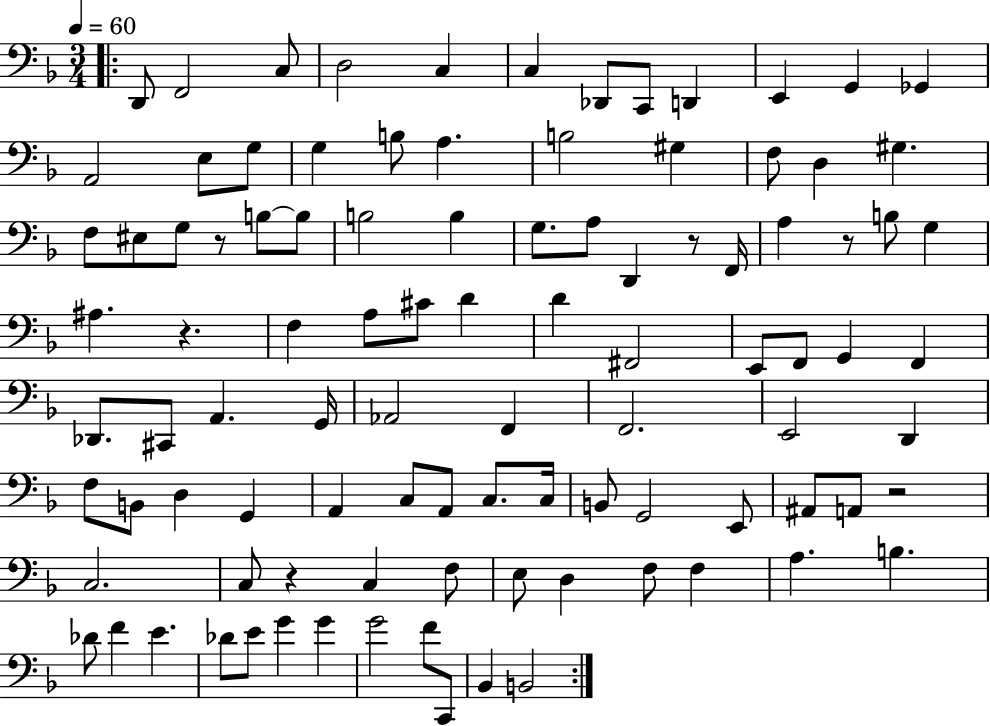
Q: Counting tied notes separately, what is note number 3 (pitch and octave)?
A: C3